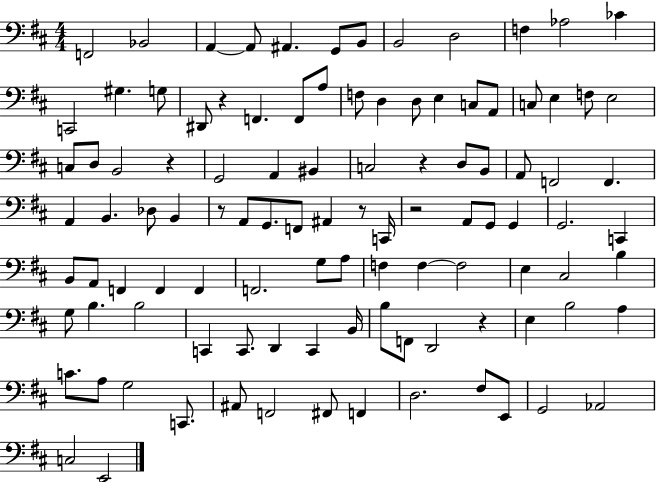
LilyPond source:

{
  \clef bass
  \numericTimeSignature
  \time 4/4
  \key d \major
  f,2 bes,2 | a,4~ a,8 ais,4. g,8 b,8 | b,2 d2 | f4 aes2 ces'4 | \break c,2 gis4. g8 | dis,8 r4 f,4. f,8 a8 | f8 d4 d8 e4 c8 a,8 | c8 e4 f8 e2 | \break c8 d8 b,2 r4 | g,2 a,4 bis,4 | c2 r4 d8 b,8 | a,8 f,2 f,4. | \break a,4 b,4. des8 b,4 | r8 a,8 g,8. f,8 ais,4 r8 c,16 | r2 a,8 g,8 g,4 | g,2. c,4 | \break b,8 a,8 f,4 f,4 f,4 | f,2. g8 a8 | f4 f4~ f2 | e4 cis2 b4 | \break g8 b4. b2 | c,4 c,8. d,4 c,4 b,16 | b8 f,8 d,2 r4 | e4 b2 a4 | \break c'8. a8 g2 c,8. | ais,8 f,2 fis,8 f,4 | d2. fis8 e,8 | g,2 aes,2 | \break c2 e,2 | \bar "|."
}